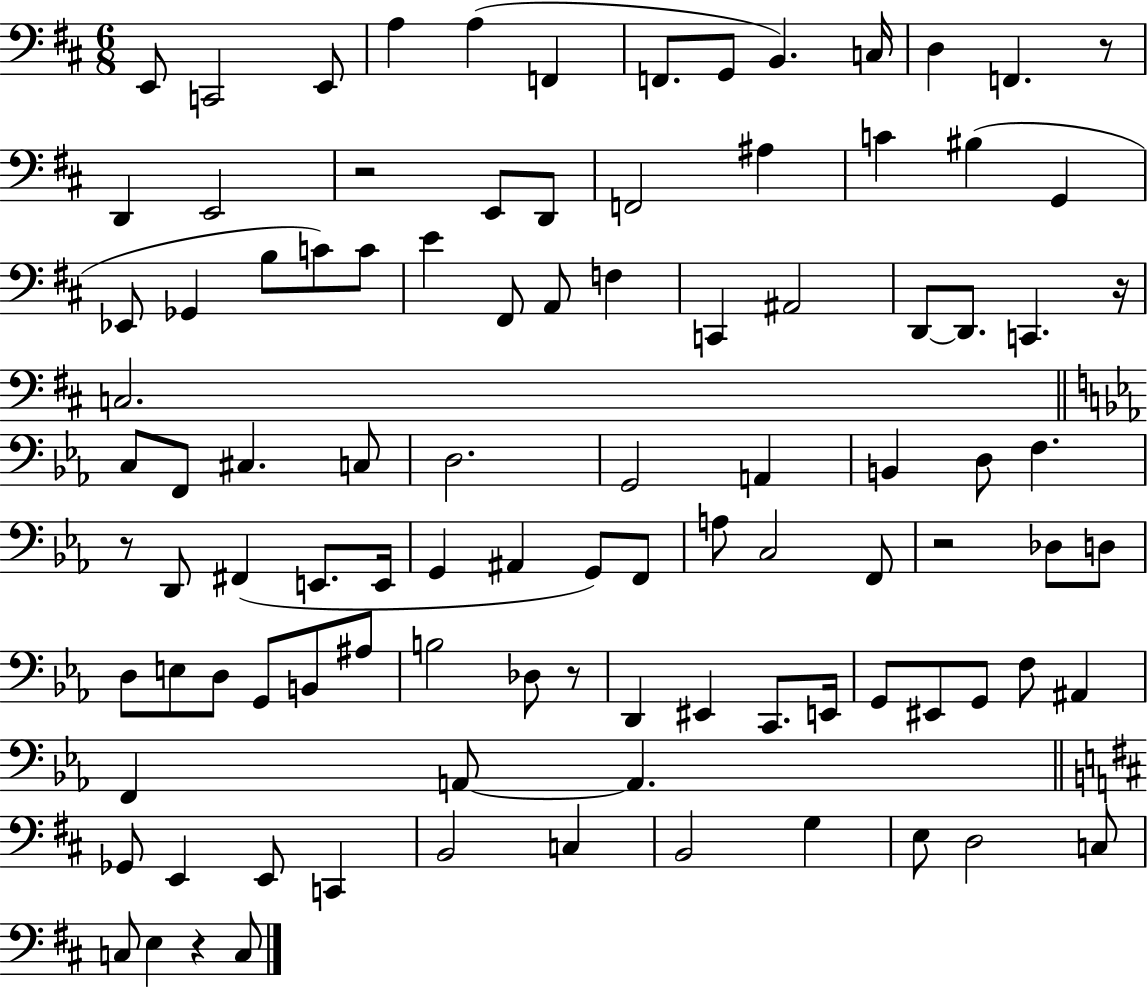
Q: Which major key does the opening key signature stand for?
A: D major